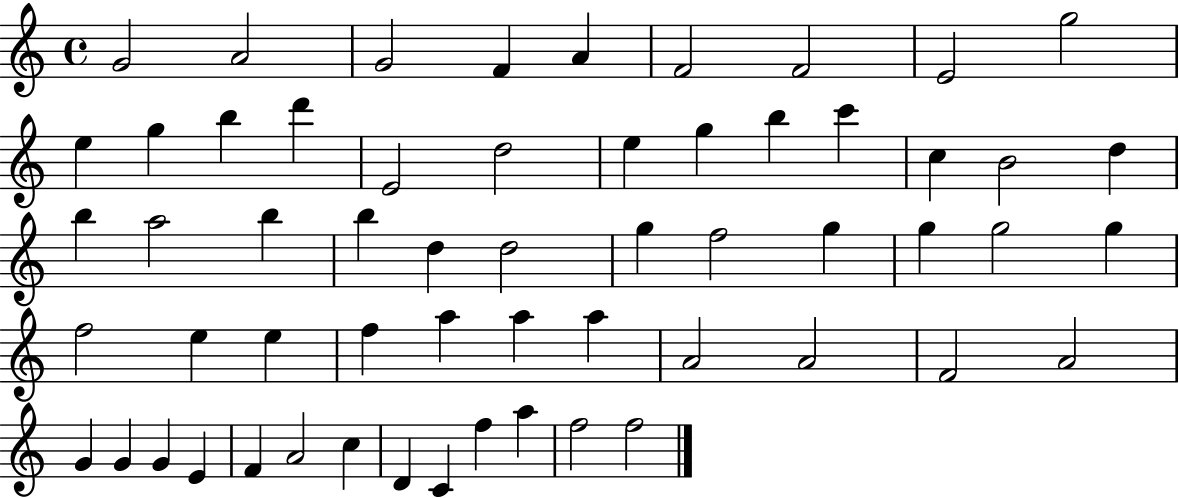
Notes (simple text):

G4/h A4/h G4/h F4/q A4/q F4/h F4/h E4/h G5/h E5/q G5/q B5/q D6/q E4/h D5/h E5/q G5/q B5/q C6/q C5/q B4/h D5/q B5/q A5/h B5/q B5/q D5/q D5/h G5/q F5/h G5/q G5/q G5/h G5/q F5/h E5/q E5/q F5/q A5/q A5/q A5/q A4/h A4/h F4/h A4/h G4/q G4/q G4/q E4/q F4/q A4/h C5/q D4/q C4/q F5/q A5/q F5/h F5/h